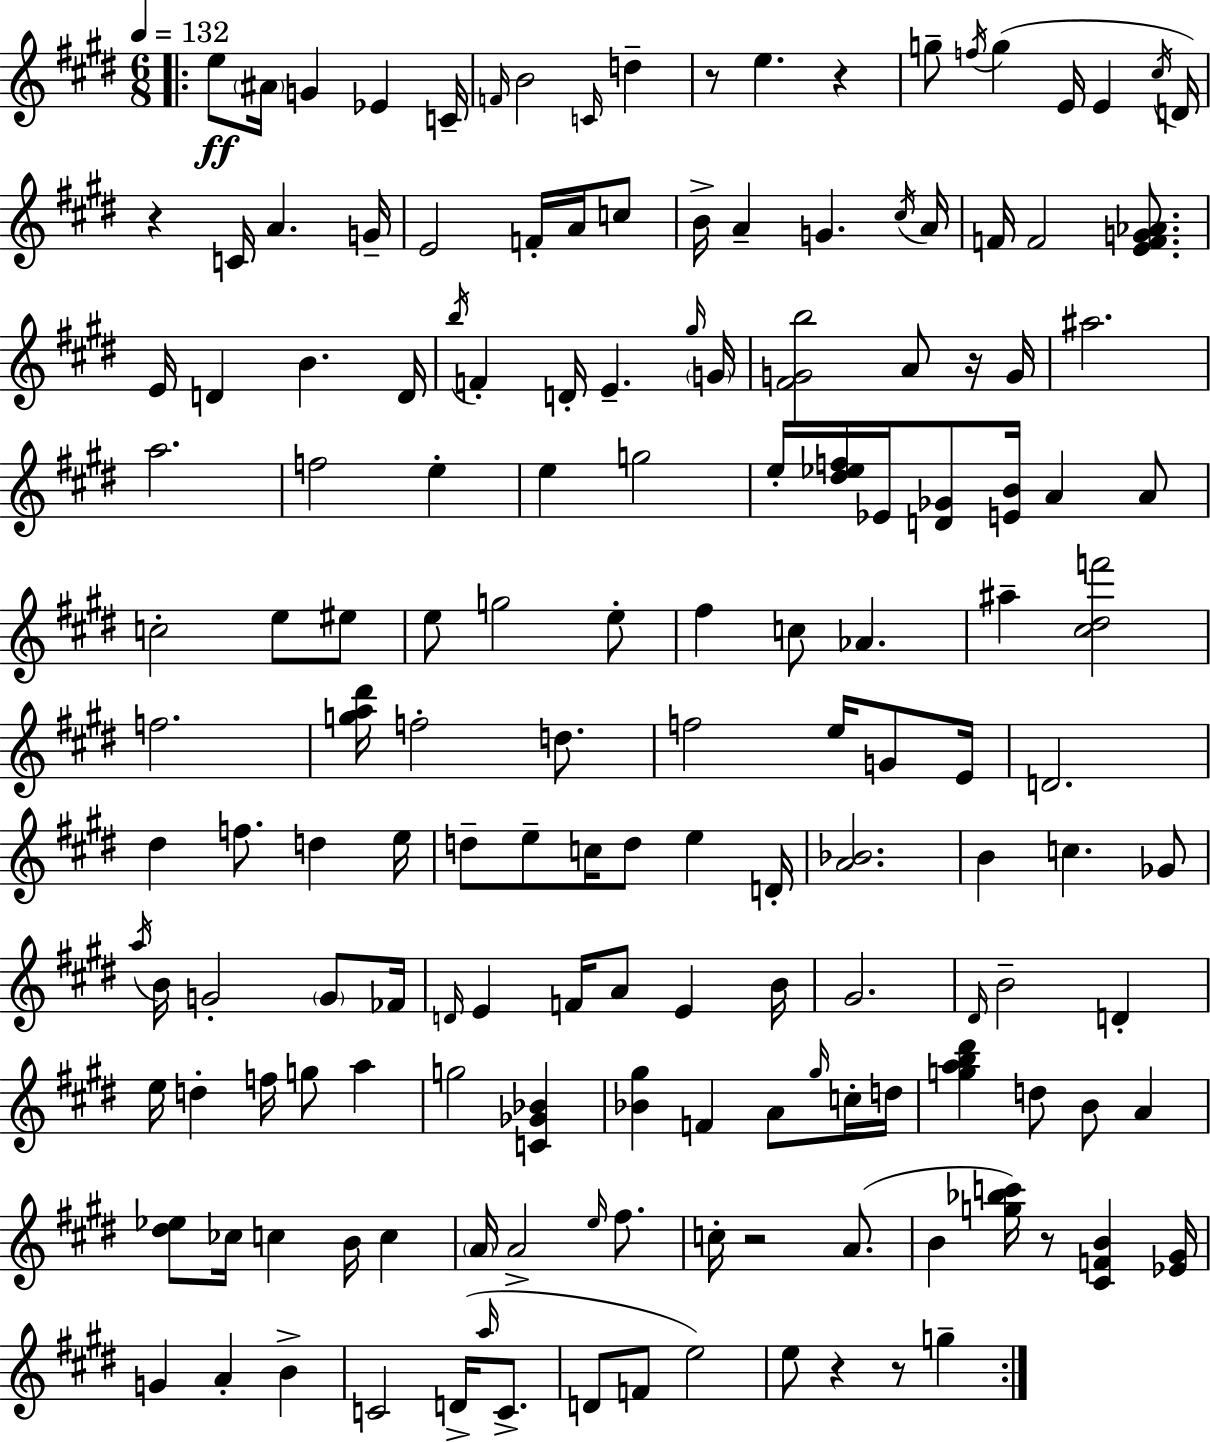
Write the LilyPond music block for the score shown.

{
  \clef treble
  \numericTimeSignature
  \time 6/8
  \key e \major
  \tempo 4 = 132
  \repeat volta 2 { \bar ".|:" e''8\ff \parenthesize ais'16 g'4 ees'4 c'16-- | \grace { f'16 } b'2 \grace { c'16 } d''4-- | r8 e''4. r4 | g''8-- \acciaccatura { f''16 } g''4( e'16 e'4 \acciaccatura { cis''16 }) d'16 | \break r4 c'16 a'4. g'16-- | e'2 f'16-. a'16 c''8 | b'16-> a'4-- g'4. \acciaccatura { cis''16 } a'16 | f'16 f'2 <e' f' g' aes'>8. | \break e'16 d'4 b'4. d'16 | \acciaccatura { b''16 } f'4-. d'16-. e'4.-- \grace { gis''16 } \parenthesize g'16 | <fis' g' b''>2 a'8 r16 g'16 | ais''2. | \break a''2. | f''2 e''4-. | e''4 g''2 | e''16-. <dis'' ees'' f''>16 ees'16 <d' ges'>8 <e' b'>16 a'4 a'8 | \break c''2-. e''8 eis''8 | e''8 g''2 e''8-. | fis''4 c''8 aes'4. | ais''4-- <cis'' dis'' f'''>2 | \break f''2. | <g'' a'' dis'''>16 f''2-. d''8. | f''2 e''16 g'8 e'16 | d'2. | \break dis''4 f''8. d''4 e''16 | d''8-- e''8-- c''16 d''8 e''4 d'16-. | <a' bes'>2. | b'4 c''4. ges'8 | \break \acciaccatura { a''16 } b'16 g'2-. \parenthesize g'8 fes'16 | \grace { d'16 } e'4 f'16 a'8 e'4 b'16 | gis'2. | \grace { dis'16 } b'2-- d'4-. | \break e''16 d''4-. f''16 g''8 a''4 | g''2 <c' ges' bes'>4 | <bes' gis''>4 f'4 a'8 \grace { gis''16 } c''16-. d''16 | <g'' a'' b'' dis'''>4 d''8 b'8 a'4 | \break <dis'' ees''>8 ces''16 c''4 b'16 c''4 | \parenthesize a'16 a'2-> \grace { e''16 } fis''8. | c''16-. r2 a'8.( | b'4 <g'' bes'' c'''>16) r8 <cis' f' b'>4 <ees' gis'>16 | \break g'4 a'4-. b'4-> | c'2 d'16->( \grace { a''16 } c'8.-> | d'8 f'8 e''2) | e''8 r4 r8 g''4-- | \break }
}